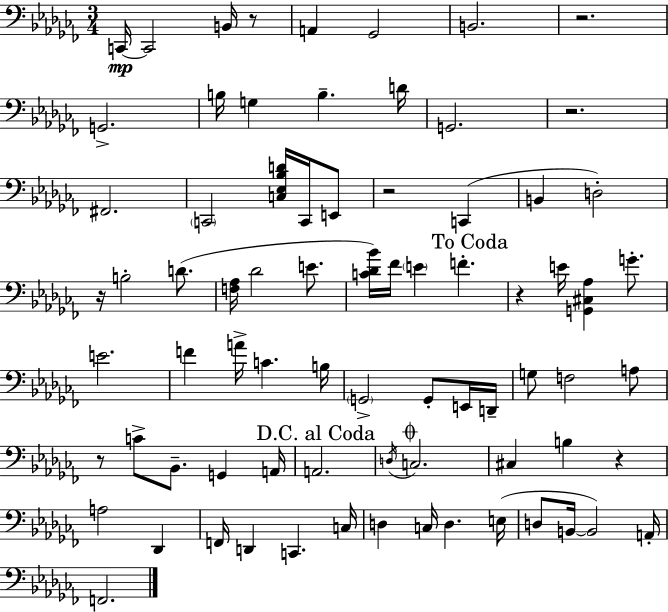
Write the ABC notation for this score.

X:1
T:
M:3/4
L:1/8
K:Abm clef=bass
!mp!=C,,/2- =C,,4 =B,,/2 z | =A,,2 G,,4 | =B,,6 | z6 |
!accent!=G,,6 | =B,/2 =G,2 !tenuto!=B,3 =D/2 | =G,,6 | z6 |
^F,,6 | =C,,4 [=C,E,B,=D]/2 =C,,/2 =E,, | z4 (=C,,2 | =B,,2 .=D,4) |
z/2 .=B,4 (=D3/2 | [=F,A,]/2 D4 =E3/2 | [=CDB]/2) F/2 =E2 .=F3 "^To Coda"| z2 =E/2 [=G,,^C,A,]2 .=G3/2 |
=E6 | =F2 !accent!=A/2 =C3 =B,/2 | !accent!=G,,4 .=G,, =E,,/2 !tenuto!=D,,/2 | =G, =F,4 =A, |
z !accent!=C !tenuto!B,,3/2 =G,,2 =A,,/2 | =A,,6 "^D.C. al Coda"| {/=D,/2} !coda!=C,6 | ^C,2 =B,2 z2 |
=A,4 D,,2 | =F,,/2 =D,,2 =C,,3 =C,/2 | =D,2 =C,/2 =D,3 (=E,/2 | =D, =B,,/2- =B,,4) .=A,,/2 |
=F,,6 |]